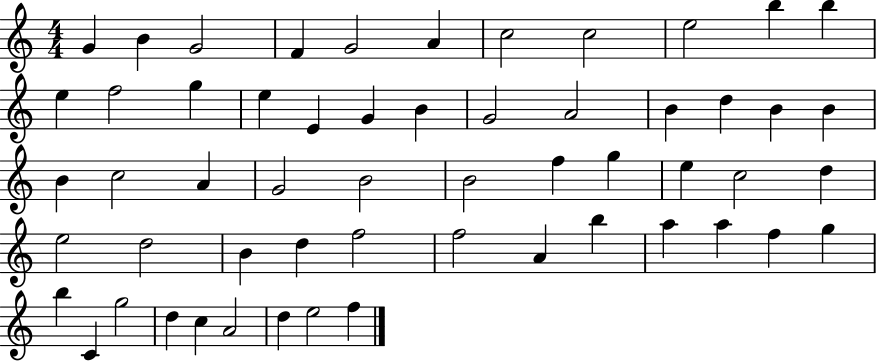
G4/q B4/q G4/h F4/q G4/h A4/q C5/h C5/h E5/h B5/q B5/q E5/q F5/h G5/q E5/q E4/q G4/q B4/q G4/h A4/h B4/q D5/q B4/q B4/q B4/q C5/h A4/q G4/h B4/h B4/h F5/q G5/q E5/q C5/h D5/q E5/h D5/h B4/q D5/q F5/h F5/h A4/q B5/q A5/q A5/q F5/q G5/q B5/q C4/q G5/h D5/q C5/q A4/h D5/q E5/h F5/q